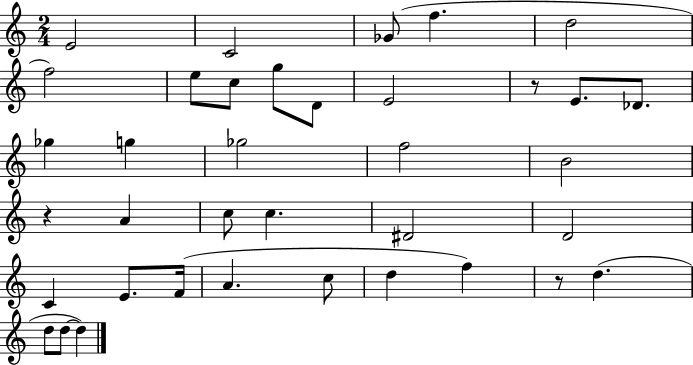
{
  \clef treble
  \numericTimeSignature
  \time 2/4
  \key c \major
  e'2 | c'2 | ges'8( f''4. | d''2 | \break f''2) | e''8 c''8 g''8 d'8 | e'2 | r8 e'8. des'8. | \break ges''4 g''4 | ges''2 | f''2 | b'2 | \break r4 a'4 | c''8 c''4. | dis'2 | d'2 | \break c'4 e'8. f'16( | a'4. c''8 | d''4 f''4) | r8 d''4.( | \break d''8 d''8~ d''4) | \bar "|."
}